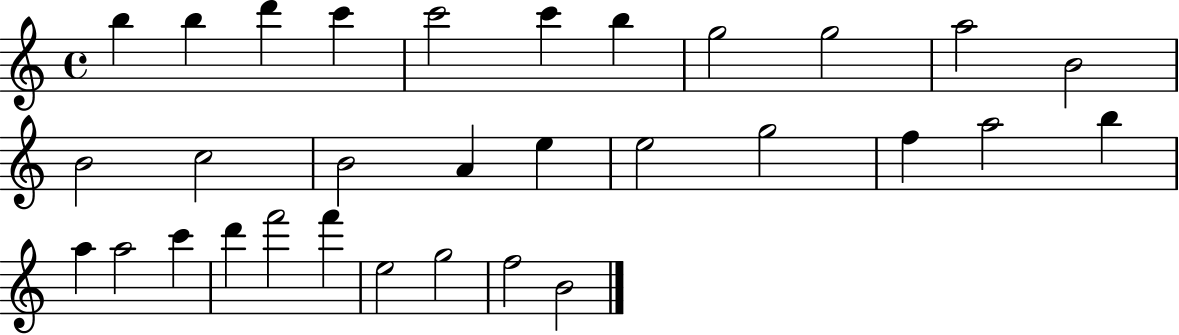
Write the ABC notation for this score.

X:1
T:
M:C
L:1/8
K:C
b2 b2 d'2 c'2 | c'4 c'2 b2 | g4 g4 | a4 B4 |
B4 c4 | B4 A2 e2 | e4 g4 | f2 a4 b2 |
a2 a4 c'2 | d'2 f'4 f'2 | e4 g4 | f4 B4 |]